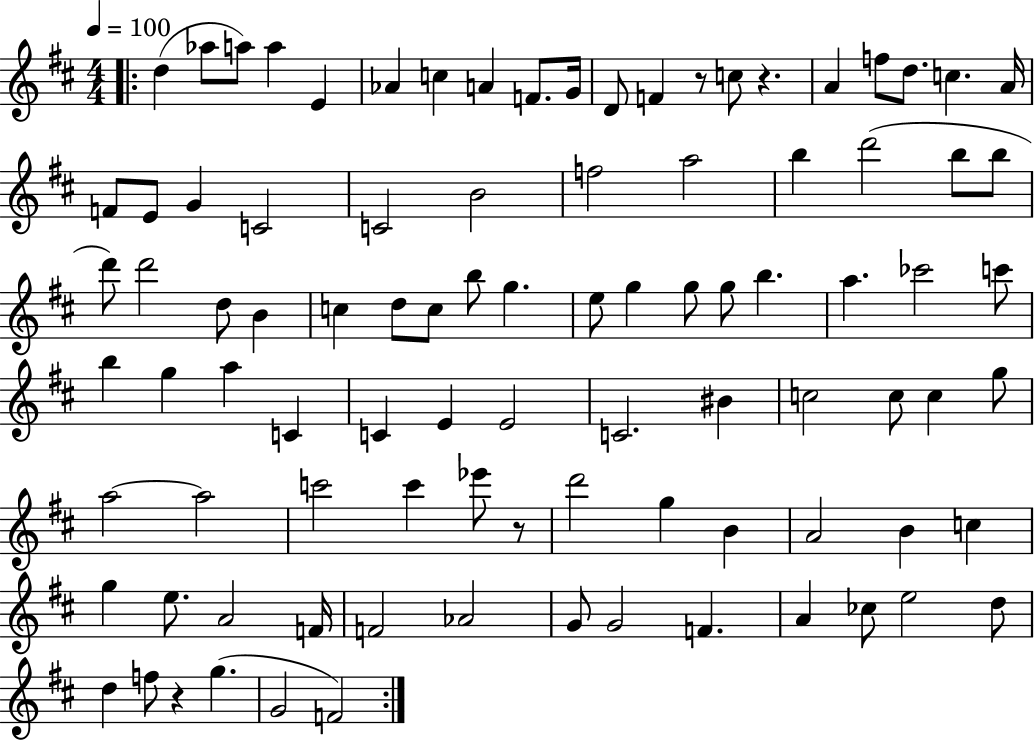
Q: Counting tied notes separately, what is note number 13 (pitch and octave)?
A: C5